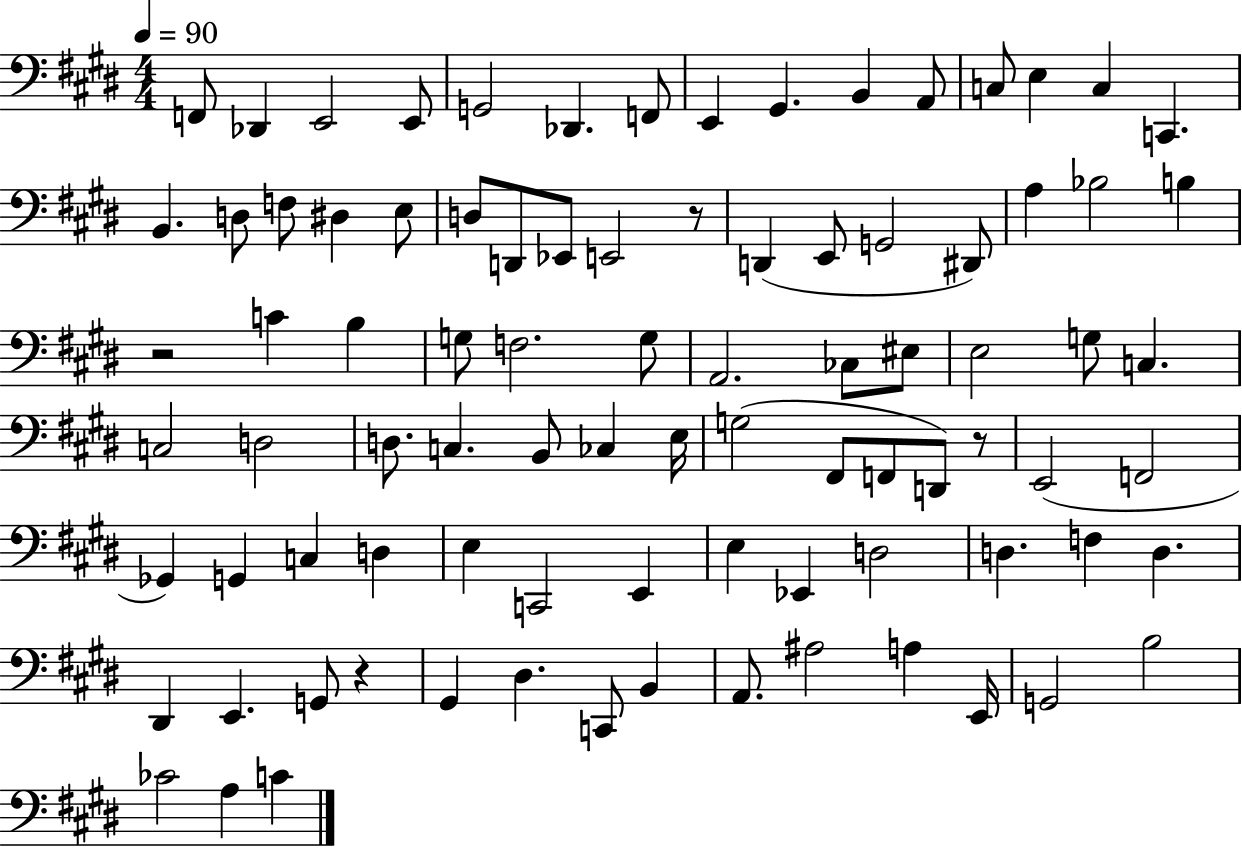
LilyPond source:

{
  \clef bass
  \numericTimeSignature
  \time 4/4
  \key e \major
  \tempo 4 = 90
  f,8 des,4 e,2 e,8 | g,2 des,4. f,8 | e,4 gis,4. b,4 a,8 | c8 e4 c4 c,4. | \break b,4. d8 f8 dis4 e8 | d8 d,8 ees,8 e,2 r8 | d,4( e,8 g,2 dis,8) | a4 bes2 b4 | \break r2 c'4 b4 | g8 f2. g8 | a,2. ces8 eis8 | e2 g8 c4. | \break c2 d2 | d8. c4. b,8 ces4 e16 | g2( fis,8 f,8 d,8) r8 | e,2( f,2 | \break ges,4) g,4 c4 d4 | e4 c,2 e,4 | e4 ees,4 d2 | d4. f4 d4. | \break dis,4 e,4. g,8 r4 | gis,4 dis4. c,8 b,4 | a,8. ais2 a4 e,16 | g,2 b2 | \break ces'2 a4 c'4 | \bar "|."
}